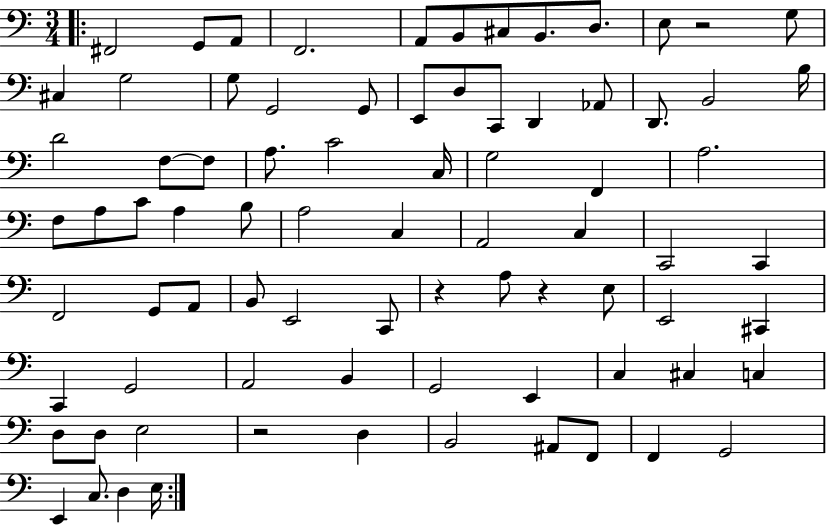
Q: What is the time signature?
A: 3/4